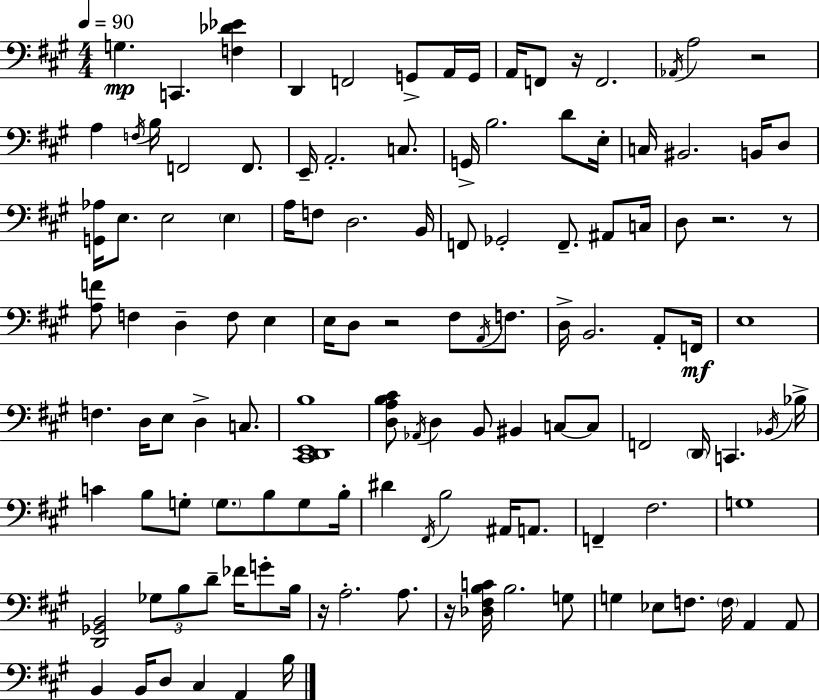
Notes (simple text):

G3/q. C2/q. [F3,Db4,Eb4]/q D2/q F2/h G2/e A2/s G2/s A2/s F2/e R/s F2/h. {Ab2/s} A3/h R/h A3/q {F3/s} B3/s F2/h F2/e. E2/s A2/h. C3/e. G2/s B3/h. D4/e E3/s C3/s B#2/h. B2/s D3/e [G2,Ab3]/s E3/e. E3/h E3/q A3/s F3/e D3/h. B2/s F2/e Gb2/h F2/e. A#2/e C3/s D3/e R/h. R/e [A3,F4]/e F3/q D3/q F3/e E3/q E3/s D3/e R/h F#3/e {A2/s} F3/e. D3/s B2/h. A2/e F2/s E3/w F3/q. D3/s E3/e D3/q C3/e. [C#2,D2,E2,B3]/w [D3,A3,B3,C#4]/e {Ab2/s} D3/q B2/e B#2/q C3/e C3/e F2/h D2/s C2/q. {Bb2/s} Bb3/s C4/q B3/e G3/e G3/e. B3/e G3/e B3/s D#4/q {F#2/s} B3/h A#2/s A2/e. F2/q F#3/h. G3/w [D2,Gb2,B2]/h 3(Gb3/e B3/e D4/e) Fb4/s G4/e B3/s R/s A3/h. A3/e. R/s [Db3,F#3,B3,C4]/s B3/h. G3/e G3/q Eb3/e F3/e. F3/s A2/q A2/e B2/q B2/s D3/e C#3/q A2/q B3/s